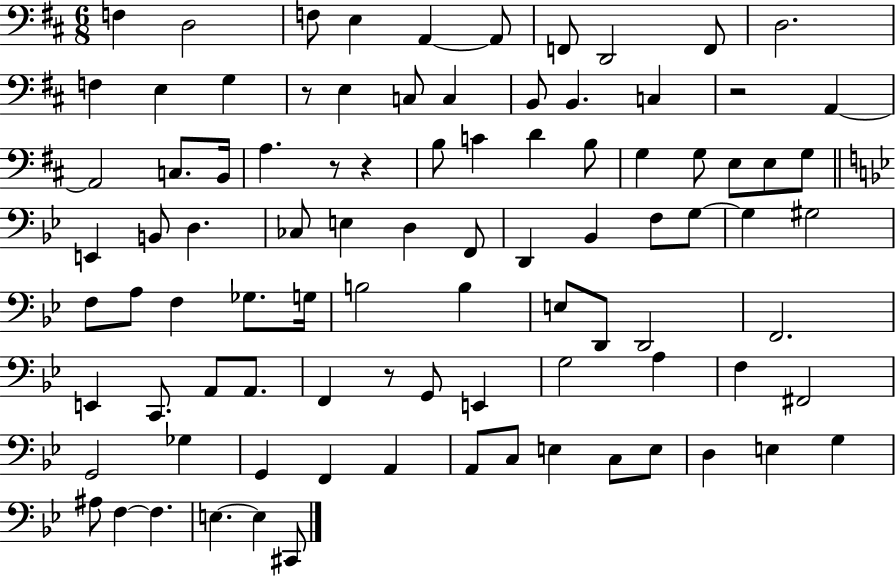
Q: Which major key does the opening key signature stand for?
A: D major